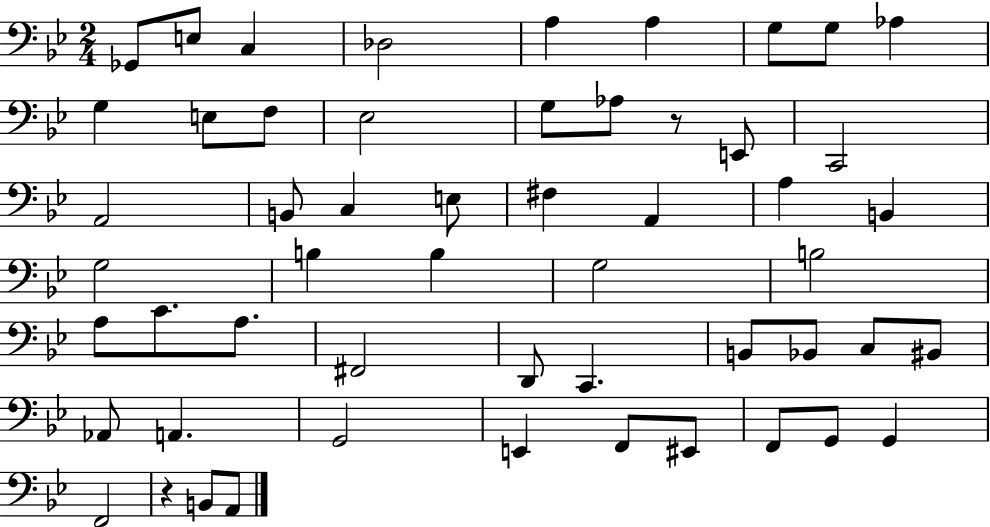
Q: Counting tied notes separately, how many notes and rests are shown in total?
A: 54